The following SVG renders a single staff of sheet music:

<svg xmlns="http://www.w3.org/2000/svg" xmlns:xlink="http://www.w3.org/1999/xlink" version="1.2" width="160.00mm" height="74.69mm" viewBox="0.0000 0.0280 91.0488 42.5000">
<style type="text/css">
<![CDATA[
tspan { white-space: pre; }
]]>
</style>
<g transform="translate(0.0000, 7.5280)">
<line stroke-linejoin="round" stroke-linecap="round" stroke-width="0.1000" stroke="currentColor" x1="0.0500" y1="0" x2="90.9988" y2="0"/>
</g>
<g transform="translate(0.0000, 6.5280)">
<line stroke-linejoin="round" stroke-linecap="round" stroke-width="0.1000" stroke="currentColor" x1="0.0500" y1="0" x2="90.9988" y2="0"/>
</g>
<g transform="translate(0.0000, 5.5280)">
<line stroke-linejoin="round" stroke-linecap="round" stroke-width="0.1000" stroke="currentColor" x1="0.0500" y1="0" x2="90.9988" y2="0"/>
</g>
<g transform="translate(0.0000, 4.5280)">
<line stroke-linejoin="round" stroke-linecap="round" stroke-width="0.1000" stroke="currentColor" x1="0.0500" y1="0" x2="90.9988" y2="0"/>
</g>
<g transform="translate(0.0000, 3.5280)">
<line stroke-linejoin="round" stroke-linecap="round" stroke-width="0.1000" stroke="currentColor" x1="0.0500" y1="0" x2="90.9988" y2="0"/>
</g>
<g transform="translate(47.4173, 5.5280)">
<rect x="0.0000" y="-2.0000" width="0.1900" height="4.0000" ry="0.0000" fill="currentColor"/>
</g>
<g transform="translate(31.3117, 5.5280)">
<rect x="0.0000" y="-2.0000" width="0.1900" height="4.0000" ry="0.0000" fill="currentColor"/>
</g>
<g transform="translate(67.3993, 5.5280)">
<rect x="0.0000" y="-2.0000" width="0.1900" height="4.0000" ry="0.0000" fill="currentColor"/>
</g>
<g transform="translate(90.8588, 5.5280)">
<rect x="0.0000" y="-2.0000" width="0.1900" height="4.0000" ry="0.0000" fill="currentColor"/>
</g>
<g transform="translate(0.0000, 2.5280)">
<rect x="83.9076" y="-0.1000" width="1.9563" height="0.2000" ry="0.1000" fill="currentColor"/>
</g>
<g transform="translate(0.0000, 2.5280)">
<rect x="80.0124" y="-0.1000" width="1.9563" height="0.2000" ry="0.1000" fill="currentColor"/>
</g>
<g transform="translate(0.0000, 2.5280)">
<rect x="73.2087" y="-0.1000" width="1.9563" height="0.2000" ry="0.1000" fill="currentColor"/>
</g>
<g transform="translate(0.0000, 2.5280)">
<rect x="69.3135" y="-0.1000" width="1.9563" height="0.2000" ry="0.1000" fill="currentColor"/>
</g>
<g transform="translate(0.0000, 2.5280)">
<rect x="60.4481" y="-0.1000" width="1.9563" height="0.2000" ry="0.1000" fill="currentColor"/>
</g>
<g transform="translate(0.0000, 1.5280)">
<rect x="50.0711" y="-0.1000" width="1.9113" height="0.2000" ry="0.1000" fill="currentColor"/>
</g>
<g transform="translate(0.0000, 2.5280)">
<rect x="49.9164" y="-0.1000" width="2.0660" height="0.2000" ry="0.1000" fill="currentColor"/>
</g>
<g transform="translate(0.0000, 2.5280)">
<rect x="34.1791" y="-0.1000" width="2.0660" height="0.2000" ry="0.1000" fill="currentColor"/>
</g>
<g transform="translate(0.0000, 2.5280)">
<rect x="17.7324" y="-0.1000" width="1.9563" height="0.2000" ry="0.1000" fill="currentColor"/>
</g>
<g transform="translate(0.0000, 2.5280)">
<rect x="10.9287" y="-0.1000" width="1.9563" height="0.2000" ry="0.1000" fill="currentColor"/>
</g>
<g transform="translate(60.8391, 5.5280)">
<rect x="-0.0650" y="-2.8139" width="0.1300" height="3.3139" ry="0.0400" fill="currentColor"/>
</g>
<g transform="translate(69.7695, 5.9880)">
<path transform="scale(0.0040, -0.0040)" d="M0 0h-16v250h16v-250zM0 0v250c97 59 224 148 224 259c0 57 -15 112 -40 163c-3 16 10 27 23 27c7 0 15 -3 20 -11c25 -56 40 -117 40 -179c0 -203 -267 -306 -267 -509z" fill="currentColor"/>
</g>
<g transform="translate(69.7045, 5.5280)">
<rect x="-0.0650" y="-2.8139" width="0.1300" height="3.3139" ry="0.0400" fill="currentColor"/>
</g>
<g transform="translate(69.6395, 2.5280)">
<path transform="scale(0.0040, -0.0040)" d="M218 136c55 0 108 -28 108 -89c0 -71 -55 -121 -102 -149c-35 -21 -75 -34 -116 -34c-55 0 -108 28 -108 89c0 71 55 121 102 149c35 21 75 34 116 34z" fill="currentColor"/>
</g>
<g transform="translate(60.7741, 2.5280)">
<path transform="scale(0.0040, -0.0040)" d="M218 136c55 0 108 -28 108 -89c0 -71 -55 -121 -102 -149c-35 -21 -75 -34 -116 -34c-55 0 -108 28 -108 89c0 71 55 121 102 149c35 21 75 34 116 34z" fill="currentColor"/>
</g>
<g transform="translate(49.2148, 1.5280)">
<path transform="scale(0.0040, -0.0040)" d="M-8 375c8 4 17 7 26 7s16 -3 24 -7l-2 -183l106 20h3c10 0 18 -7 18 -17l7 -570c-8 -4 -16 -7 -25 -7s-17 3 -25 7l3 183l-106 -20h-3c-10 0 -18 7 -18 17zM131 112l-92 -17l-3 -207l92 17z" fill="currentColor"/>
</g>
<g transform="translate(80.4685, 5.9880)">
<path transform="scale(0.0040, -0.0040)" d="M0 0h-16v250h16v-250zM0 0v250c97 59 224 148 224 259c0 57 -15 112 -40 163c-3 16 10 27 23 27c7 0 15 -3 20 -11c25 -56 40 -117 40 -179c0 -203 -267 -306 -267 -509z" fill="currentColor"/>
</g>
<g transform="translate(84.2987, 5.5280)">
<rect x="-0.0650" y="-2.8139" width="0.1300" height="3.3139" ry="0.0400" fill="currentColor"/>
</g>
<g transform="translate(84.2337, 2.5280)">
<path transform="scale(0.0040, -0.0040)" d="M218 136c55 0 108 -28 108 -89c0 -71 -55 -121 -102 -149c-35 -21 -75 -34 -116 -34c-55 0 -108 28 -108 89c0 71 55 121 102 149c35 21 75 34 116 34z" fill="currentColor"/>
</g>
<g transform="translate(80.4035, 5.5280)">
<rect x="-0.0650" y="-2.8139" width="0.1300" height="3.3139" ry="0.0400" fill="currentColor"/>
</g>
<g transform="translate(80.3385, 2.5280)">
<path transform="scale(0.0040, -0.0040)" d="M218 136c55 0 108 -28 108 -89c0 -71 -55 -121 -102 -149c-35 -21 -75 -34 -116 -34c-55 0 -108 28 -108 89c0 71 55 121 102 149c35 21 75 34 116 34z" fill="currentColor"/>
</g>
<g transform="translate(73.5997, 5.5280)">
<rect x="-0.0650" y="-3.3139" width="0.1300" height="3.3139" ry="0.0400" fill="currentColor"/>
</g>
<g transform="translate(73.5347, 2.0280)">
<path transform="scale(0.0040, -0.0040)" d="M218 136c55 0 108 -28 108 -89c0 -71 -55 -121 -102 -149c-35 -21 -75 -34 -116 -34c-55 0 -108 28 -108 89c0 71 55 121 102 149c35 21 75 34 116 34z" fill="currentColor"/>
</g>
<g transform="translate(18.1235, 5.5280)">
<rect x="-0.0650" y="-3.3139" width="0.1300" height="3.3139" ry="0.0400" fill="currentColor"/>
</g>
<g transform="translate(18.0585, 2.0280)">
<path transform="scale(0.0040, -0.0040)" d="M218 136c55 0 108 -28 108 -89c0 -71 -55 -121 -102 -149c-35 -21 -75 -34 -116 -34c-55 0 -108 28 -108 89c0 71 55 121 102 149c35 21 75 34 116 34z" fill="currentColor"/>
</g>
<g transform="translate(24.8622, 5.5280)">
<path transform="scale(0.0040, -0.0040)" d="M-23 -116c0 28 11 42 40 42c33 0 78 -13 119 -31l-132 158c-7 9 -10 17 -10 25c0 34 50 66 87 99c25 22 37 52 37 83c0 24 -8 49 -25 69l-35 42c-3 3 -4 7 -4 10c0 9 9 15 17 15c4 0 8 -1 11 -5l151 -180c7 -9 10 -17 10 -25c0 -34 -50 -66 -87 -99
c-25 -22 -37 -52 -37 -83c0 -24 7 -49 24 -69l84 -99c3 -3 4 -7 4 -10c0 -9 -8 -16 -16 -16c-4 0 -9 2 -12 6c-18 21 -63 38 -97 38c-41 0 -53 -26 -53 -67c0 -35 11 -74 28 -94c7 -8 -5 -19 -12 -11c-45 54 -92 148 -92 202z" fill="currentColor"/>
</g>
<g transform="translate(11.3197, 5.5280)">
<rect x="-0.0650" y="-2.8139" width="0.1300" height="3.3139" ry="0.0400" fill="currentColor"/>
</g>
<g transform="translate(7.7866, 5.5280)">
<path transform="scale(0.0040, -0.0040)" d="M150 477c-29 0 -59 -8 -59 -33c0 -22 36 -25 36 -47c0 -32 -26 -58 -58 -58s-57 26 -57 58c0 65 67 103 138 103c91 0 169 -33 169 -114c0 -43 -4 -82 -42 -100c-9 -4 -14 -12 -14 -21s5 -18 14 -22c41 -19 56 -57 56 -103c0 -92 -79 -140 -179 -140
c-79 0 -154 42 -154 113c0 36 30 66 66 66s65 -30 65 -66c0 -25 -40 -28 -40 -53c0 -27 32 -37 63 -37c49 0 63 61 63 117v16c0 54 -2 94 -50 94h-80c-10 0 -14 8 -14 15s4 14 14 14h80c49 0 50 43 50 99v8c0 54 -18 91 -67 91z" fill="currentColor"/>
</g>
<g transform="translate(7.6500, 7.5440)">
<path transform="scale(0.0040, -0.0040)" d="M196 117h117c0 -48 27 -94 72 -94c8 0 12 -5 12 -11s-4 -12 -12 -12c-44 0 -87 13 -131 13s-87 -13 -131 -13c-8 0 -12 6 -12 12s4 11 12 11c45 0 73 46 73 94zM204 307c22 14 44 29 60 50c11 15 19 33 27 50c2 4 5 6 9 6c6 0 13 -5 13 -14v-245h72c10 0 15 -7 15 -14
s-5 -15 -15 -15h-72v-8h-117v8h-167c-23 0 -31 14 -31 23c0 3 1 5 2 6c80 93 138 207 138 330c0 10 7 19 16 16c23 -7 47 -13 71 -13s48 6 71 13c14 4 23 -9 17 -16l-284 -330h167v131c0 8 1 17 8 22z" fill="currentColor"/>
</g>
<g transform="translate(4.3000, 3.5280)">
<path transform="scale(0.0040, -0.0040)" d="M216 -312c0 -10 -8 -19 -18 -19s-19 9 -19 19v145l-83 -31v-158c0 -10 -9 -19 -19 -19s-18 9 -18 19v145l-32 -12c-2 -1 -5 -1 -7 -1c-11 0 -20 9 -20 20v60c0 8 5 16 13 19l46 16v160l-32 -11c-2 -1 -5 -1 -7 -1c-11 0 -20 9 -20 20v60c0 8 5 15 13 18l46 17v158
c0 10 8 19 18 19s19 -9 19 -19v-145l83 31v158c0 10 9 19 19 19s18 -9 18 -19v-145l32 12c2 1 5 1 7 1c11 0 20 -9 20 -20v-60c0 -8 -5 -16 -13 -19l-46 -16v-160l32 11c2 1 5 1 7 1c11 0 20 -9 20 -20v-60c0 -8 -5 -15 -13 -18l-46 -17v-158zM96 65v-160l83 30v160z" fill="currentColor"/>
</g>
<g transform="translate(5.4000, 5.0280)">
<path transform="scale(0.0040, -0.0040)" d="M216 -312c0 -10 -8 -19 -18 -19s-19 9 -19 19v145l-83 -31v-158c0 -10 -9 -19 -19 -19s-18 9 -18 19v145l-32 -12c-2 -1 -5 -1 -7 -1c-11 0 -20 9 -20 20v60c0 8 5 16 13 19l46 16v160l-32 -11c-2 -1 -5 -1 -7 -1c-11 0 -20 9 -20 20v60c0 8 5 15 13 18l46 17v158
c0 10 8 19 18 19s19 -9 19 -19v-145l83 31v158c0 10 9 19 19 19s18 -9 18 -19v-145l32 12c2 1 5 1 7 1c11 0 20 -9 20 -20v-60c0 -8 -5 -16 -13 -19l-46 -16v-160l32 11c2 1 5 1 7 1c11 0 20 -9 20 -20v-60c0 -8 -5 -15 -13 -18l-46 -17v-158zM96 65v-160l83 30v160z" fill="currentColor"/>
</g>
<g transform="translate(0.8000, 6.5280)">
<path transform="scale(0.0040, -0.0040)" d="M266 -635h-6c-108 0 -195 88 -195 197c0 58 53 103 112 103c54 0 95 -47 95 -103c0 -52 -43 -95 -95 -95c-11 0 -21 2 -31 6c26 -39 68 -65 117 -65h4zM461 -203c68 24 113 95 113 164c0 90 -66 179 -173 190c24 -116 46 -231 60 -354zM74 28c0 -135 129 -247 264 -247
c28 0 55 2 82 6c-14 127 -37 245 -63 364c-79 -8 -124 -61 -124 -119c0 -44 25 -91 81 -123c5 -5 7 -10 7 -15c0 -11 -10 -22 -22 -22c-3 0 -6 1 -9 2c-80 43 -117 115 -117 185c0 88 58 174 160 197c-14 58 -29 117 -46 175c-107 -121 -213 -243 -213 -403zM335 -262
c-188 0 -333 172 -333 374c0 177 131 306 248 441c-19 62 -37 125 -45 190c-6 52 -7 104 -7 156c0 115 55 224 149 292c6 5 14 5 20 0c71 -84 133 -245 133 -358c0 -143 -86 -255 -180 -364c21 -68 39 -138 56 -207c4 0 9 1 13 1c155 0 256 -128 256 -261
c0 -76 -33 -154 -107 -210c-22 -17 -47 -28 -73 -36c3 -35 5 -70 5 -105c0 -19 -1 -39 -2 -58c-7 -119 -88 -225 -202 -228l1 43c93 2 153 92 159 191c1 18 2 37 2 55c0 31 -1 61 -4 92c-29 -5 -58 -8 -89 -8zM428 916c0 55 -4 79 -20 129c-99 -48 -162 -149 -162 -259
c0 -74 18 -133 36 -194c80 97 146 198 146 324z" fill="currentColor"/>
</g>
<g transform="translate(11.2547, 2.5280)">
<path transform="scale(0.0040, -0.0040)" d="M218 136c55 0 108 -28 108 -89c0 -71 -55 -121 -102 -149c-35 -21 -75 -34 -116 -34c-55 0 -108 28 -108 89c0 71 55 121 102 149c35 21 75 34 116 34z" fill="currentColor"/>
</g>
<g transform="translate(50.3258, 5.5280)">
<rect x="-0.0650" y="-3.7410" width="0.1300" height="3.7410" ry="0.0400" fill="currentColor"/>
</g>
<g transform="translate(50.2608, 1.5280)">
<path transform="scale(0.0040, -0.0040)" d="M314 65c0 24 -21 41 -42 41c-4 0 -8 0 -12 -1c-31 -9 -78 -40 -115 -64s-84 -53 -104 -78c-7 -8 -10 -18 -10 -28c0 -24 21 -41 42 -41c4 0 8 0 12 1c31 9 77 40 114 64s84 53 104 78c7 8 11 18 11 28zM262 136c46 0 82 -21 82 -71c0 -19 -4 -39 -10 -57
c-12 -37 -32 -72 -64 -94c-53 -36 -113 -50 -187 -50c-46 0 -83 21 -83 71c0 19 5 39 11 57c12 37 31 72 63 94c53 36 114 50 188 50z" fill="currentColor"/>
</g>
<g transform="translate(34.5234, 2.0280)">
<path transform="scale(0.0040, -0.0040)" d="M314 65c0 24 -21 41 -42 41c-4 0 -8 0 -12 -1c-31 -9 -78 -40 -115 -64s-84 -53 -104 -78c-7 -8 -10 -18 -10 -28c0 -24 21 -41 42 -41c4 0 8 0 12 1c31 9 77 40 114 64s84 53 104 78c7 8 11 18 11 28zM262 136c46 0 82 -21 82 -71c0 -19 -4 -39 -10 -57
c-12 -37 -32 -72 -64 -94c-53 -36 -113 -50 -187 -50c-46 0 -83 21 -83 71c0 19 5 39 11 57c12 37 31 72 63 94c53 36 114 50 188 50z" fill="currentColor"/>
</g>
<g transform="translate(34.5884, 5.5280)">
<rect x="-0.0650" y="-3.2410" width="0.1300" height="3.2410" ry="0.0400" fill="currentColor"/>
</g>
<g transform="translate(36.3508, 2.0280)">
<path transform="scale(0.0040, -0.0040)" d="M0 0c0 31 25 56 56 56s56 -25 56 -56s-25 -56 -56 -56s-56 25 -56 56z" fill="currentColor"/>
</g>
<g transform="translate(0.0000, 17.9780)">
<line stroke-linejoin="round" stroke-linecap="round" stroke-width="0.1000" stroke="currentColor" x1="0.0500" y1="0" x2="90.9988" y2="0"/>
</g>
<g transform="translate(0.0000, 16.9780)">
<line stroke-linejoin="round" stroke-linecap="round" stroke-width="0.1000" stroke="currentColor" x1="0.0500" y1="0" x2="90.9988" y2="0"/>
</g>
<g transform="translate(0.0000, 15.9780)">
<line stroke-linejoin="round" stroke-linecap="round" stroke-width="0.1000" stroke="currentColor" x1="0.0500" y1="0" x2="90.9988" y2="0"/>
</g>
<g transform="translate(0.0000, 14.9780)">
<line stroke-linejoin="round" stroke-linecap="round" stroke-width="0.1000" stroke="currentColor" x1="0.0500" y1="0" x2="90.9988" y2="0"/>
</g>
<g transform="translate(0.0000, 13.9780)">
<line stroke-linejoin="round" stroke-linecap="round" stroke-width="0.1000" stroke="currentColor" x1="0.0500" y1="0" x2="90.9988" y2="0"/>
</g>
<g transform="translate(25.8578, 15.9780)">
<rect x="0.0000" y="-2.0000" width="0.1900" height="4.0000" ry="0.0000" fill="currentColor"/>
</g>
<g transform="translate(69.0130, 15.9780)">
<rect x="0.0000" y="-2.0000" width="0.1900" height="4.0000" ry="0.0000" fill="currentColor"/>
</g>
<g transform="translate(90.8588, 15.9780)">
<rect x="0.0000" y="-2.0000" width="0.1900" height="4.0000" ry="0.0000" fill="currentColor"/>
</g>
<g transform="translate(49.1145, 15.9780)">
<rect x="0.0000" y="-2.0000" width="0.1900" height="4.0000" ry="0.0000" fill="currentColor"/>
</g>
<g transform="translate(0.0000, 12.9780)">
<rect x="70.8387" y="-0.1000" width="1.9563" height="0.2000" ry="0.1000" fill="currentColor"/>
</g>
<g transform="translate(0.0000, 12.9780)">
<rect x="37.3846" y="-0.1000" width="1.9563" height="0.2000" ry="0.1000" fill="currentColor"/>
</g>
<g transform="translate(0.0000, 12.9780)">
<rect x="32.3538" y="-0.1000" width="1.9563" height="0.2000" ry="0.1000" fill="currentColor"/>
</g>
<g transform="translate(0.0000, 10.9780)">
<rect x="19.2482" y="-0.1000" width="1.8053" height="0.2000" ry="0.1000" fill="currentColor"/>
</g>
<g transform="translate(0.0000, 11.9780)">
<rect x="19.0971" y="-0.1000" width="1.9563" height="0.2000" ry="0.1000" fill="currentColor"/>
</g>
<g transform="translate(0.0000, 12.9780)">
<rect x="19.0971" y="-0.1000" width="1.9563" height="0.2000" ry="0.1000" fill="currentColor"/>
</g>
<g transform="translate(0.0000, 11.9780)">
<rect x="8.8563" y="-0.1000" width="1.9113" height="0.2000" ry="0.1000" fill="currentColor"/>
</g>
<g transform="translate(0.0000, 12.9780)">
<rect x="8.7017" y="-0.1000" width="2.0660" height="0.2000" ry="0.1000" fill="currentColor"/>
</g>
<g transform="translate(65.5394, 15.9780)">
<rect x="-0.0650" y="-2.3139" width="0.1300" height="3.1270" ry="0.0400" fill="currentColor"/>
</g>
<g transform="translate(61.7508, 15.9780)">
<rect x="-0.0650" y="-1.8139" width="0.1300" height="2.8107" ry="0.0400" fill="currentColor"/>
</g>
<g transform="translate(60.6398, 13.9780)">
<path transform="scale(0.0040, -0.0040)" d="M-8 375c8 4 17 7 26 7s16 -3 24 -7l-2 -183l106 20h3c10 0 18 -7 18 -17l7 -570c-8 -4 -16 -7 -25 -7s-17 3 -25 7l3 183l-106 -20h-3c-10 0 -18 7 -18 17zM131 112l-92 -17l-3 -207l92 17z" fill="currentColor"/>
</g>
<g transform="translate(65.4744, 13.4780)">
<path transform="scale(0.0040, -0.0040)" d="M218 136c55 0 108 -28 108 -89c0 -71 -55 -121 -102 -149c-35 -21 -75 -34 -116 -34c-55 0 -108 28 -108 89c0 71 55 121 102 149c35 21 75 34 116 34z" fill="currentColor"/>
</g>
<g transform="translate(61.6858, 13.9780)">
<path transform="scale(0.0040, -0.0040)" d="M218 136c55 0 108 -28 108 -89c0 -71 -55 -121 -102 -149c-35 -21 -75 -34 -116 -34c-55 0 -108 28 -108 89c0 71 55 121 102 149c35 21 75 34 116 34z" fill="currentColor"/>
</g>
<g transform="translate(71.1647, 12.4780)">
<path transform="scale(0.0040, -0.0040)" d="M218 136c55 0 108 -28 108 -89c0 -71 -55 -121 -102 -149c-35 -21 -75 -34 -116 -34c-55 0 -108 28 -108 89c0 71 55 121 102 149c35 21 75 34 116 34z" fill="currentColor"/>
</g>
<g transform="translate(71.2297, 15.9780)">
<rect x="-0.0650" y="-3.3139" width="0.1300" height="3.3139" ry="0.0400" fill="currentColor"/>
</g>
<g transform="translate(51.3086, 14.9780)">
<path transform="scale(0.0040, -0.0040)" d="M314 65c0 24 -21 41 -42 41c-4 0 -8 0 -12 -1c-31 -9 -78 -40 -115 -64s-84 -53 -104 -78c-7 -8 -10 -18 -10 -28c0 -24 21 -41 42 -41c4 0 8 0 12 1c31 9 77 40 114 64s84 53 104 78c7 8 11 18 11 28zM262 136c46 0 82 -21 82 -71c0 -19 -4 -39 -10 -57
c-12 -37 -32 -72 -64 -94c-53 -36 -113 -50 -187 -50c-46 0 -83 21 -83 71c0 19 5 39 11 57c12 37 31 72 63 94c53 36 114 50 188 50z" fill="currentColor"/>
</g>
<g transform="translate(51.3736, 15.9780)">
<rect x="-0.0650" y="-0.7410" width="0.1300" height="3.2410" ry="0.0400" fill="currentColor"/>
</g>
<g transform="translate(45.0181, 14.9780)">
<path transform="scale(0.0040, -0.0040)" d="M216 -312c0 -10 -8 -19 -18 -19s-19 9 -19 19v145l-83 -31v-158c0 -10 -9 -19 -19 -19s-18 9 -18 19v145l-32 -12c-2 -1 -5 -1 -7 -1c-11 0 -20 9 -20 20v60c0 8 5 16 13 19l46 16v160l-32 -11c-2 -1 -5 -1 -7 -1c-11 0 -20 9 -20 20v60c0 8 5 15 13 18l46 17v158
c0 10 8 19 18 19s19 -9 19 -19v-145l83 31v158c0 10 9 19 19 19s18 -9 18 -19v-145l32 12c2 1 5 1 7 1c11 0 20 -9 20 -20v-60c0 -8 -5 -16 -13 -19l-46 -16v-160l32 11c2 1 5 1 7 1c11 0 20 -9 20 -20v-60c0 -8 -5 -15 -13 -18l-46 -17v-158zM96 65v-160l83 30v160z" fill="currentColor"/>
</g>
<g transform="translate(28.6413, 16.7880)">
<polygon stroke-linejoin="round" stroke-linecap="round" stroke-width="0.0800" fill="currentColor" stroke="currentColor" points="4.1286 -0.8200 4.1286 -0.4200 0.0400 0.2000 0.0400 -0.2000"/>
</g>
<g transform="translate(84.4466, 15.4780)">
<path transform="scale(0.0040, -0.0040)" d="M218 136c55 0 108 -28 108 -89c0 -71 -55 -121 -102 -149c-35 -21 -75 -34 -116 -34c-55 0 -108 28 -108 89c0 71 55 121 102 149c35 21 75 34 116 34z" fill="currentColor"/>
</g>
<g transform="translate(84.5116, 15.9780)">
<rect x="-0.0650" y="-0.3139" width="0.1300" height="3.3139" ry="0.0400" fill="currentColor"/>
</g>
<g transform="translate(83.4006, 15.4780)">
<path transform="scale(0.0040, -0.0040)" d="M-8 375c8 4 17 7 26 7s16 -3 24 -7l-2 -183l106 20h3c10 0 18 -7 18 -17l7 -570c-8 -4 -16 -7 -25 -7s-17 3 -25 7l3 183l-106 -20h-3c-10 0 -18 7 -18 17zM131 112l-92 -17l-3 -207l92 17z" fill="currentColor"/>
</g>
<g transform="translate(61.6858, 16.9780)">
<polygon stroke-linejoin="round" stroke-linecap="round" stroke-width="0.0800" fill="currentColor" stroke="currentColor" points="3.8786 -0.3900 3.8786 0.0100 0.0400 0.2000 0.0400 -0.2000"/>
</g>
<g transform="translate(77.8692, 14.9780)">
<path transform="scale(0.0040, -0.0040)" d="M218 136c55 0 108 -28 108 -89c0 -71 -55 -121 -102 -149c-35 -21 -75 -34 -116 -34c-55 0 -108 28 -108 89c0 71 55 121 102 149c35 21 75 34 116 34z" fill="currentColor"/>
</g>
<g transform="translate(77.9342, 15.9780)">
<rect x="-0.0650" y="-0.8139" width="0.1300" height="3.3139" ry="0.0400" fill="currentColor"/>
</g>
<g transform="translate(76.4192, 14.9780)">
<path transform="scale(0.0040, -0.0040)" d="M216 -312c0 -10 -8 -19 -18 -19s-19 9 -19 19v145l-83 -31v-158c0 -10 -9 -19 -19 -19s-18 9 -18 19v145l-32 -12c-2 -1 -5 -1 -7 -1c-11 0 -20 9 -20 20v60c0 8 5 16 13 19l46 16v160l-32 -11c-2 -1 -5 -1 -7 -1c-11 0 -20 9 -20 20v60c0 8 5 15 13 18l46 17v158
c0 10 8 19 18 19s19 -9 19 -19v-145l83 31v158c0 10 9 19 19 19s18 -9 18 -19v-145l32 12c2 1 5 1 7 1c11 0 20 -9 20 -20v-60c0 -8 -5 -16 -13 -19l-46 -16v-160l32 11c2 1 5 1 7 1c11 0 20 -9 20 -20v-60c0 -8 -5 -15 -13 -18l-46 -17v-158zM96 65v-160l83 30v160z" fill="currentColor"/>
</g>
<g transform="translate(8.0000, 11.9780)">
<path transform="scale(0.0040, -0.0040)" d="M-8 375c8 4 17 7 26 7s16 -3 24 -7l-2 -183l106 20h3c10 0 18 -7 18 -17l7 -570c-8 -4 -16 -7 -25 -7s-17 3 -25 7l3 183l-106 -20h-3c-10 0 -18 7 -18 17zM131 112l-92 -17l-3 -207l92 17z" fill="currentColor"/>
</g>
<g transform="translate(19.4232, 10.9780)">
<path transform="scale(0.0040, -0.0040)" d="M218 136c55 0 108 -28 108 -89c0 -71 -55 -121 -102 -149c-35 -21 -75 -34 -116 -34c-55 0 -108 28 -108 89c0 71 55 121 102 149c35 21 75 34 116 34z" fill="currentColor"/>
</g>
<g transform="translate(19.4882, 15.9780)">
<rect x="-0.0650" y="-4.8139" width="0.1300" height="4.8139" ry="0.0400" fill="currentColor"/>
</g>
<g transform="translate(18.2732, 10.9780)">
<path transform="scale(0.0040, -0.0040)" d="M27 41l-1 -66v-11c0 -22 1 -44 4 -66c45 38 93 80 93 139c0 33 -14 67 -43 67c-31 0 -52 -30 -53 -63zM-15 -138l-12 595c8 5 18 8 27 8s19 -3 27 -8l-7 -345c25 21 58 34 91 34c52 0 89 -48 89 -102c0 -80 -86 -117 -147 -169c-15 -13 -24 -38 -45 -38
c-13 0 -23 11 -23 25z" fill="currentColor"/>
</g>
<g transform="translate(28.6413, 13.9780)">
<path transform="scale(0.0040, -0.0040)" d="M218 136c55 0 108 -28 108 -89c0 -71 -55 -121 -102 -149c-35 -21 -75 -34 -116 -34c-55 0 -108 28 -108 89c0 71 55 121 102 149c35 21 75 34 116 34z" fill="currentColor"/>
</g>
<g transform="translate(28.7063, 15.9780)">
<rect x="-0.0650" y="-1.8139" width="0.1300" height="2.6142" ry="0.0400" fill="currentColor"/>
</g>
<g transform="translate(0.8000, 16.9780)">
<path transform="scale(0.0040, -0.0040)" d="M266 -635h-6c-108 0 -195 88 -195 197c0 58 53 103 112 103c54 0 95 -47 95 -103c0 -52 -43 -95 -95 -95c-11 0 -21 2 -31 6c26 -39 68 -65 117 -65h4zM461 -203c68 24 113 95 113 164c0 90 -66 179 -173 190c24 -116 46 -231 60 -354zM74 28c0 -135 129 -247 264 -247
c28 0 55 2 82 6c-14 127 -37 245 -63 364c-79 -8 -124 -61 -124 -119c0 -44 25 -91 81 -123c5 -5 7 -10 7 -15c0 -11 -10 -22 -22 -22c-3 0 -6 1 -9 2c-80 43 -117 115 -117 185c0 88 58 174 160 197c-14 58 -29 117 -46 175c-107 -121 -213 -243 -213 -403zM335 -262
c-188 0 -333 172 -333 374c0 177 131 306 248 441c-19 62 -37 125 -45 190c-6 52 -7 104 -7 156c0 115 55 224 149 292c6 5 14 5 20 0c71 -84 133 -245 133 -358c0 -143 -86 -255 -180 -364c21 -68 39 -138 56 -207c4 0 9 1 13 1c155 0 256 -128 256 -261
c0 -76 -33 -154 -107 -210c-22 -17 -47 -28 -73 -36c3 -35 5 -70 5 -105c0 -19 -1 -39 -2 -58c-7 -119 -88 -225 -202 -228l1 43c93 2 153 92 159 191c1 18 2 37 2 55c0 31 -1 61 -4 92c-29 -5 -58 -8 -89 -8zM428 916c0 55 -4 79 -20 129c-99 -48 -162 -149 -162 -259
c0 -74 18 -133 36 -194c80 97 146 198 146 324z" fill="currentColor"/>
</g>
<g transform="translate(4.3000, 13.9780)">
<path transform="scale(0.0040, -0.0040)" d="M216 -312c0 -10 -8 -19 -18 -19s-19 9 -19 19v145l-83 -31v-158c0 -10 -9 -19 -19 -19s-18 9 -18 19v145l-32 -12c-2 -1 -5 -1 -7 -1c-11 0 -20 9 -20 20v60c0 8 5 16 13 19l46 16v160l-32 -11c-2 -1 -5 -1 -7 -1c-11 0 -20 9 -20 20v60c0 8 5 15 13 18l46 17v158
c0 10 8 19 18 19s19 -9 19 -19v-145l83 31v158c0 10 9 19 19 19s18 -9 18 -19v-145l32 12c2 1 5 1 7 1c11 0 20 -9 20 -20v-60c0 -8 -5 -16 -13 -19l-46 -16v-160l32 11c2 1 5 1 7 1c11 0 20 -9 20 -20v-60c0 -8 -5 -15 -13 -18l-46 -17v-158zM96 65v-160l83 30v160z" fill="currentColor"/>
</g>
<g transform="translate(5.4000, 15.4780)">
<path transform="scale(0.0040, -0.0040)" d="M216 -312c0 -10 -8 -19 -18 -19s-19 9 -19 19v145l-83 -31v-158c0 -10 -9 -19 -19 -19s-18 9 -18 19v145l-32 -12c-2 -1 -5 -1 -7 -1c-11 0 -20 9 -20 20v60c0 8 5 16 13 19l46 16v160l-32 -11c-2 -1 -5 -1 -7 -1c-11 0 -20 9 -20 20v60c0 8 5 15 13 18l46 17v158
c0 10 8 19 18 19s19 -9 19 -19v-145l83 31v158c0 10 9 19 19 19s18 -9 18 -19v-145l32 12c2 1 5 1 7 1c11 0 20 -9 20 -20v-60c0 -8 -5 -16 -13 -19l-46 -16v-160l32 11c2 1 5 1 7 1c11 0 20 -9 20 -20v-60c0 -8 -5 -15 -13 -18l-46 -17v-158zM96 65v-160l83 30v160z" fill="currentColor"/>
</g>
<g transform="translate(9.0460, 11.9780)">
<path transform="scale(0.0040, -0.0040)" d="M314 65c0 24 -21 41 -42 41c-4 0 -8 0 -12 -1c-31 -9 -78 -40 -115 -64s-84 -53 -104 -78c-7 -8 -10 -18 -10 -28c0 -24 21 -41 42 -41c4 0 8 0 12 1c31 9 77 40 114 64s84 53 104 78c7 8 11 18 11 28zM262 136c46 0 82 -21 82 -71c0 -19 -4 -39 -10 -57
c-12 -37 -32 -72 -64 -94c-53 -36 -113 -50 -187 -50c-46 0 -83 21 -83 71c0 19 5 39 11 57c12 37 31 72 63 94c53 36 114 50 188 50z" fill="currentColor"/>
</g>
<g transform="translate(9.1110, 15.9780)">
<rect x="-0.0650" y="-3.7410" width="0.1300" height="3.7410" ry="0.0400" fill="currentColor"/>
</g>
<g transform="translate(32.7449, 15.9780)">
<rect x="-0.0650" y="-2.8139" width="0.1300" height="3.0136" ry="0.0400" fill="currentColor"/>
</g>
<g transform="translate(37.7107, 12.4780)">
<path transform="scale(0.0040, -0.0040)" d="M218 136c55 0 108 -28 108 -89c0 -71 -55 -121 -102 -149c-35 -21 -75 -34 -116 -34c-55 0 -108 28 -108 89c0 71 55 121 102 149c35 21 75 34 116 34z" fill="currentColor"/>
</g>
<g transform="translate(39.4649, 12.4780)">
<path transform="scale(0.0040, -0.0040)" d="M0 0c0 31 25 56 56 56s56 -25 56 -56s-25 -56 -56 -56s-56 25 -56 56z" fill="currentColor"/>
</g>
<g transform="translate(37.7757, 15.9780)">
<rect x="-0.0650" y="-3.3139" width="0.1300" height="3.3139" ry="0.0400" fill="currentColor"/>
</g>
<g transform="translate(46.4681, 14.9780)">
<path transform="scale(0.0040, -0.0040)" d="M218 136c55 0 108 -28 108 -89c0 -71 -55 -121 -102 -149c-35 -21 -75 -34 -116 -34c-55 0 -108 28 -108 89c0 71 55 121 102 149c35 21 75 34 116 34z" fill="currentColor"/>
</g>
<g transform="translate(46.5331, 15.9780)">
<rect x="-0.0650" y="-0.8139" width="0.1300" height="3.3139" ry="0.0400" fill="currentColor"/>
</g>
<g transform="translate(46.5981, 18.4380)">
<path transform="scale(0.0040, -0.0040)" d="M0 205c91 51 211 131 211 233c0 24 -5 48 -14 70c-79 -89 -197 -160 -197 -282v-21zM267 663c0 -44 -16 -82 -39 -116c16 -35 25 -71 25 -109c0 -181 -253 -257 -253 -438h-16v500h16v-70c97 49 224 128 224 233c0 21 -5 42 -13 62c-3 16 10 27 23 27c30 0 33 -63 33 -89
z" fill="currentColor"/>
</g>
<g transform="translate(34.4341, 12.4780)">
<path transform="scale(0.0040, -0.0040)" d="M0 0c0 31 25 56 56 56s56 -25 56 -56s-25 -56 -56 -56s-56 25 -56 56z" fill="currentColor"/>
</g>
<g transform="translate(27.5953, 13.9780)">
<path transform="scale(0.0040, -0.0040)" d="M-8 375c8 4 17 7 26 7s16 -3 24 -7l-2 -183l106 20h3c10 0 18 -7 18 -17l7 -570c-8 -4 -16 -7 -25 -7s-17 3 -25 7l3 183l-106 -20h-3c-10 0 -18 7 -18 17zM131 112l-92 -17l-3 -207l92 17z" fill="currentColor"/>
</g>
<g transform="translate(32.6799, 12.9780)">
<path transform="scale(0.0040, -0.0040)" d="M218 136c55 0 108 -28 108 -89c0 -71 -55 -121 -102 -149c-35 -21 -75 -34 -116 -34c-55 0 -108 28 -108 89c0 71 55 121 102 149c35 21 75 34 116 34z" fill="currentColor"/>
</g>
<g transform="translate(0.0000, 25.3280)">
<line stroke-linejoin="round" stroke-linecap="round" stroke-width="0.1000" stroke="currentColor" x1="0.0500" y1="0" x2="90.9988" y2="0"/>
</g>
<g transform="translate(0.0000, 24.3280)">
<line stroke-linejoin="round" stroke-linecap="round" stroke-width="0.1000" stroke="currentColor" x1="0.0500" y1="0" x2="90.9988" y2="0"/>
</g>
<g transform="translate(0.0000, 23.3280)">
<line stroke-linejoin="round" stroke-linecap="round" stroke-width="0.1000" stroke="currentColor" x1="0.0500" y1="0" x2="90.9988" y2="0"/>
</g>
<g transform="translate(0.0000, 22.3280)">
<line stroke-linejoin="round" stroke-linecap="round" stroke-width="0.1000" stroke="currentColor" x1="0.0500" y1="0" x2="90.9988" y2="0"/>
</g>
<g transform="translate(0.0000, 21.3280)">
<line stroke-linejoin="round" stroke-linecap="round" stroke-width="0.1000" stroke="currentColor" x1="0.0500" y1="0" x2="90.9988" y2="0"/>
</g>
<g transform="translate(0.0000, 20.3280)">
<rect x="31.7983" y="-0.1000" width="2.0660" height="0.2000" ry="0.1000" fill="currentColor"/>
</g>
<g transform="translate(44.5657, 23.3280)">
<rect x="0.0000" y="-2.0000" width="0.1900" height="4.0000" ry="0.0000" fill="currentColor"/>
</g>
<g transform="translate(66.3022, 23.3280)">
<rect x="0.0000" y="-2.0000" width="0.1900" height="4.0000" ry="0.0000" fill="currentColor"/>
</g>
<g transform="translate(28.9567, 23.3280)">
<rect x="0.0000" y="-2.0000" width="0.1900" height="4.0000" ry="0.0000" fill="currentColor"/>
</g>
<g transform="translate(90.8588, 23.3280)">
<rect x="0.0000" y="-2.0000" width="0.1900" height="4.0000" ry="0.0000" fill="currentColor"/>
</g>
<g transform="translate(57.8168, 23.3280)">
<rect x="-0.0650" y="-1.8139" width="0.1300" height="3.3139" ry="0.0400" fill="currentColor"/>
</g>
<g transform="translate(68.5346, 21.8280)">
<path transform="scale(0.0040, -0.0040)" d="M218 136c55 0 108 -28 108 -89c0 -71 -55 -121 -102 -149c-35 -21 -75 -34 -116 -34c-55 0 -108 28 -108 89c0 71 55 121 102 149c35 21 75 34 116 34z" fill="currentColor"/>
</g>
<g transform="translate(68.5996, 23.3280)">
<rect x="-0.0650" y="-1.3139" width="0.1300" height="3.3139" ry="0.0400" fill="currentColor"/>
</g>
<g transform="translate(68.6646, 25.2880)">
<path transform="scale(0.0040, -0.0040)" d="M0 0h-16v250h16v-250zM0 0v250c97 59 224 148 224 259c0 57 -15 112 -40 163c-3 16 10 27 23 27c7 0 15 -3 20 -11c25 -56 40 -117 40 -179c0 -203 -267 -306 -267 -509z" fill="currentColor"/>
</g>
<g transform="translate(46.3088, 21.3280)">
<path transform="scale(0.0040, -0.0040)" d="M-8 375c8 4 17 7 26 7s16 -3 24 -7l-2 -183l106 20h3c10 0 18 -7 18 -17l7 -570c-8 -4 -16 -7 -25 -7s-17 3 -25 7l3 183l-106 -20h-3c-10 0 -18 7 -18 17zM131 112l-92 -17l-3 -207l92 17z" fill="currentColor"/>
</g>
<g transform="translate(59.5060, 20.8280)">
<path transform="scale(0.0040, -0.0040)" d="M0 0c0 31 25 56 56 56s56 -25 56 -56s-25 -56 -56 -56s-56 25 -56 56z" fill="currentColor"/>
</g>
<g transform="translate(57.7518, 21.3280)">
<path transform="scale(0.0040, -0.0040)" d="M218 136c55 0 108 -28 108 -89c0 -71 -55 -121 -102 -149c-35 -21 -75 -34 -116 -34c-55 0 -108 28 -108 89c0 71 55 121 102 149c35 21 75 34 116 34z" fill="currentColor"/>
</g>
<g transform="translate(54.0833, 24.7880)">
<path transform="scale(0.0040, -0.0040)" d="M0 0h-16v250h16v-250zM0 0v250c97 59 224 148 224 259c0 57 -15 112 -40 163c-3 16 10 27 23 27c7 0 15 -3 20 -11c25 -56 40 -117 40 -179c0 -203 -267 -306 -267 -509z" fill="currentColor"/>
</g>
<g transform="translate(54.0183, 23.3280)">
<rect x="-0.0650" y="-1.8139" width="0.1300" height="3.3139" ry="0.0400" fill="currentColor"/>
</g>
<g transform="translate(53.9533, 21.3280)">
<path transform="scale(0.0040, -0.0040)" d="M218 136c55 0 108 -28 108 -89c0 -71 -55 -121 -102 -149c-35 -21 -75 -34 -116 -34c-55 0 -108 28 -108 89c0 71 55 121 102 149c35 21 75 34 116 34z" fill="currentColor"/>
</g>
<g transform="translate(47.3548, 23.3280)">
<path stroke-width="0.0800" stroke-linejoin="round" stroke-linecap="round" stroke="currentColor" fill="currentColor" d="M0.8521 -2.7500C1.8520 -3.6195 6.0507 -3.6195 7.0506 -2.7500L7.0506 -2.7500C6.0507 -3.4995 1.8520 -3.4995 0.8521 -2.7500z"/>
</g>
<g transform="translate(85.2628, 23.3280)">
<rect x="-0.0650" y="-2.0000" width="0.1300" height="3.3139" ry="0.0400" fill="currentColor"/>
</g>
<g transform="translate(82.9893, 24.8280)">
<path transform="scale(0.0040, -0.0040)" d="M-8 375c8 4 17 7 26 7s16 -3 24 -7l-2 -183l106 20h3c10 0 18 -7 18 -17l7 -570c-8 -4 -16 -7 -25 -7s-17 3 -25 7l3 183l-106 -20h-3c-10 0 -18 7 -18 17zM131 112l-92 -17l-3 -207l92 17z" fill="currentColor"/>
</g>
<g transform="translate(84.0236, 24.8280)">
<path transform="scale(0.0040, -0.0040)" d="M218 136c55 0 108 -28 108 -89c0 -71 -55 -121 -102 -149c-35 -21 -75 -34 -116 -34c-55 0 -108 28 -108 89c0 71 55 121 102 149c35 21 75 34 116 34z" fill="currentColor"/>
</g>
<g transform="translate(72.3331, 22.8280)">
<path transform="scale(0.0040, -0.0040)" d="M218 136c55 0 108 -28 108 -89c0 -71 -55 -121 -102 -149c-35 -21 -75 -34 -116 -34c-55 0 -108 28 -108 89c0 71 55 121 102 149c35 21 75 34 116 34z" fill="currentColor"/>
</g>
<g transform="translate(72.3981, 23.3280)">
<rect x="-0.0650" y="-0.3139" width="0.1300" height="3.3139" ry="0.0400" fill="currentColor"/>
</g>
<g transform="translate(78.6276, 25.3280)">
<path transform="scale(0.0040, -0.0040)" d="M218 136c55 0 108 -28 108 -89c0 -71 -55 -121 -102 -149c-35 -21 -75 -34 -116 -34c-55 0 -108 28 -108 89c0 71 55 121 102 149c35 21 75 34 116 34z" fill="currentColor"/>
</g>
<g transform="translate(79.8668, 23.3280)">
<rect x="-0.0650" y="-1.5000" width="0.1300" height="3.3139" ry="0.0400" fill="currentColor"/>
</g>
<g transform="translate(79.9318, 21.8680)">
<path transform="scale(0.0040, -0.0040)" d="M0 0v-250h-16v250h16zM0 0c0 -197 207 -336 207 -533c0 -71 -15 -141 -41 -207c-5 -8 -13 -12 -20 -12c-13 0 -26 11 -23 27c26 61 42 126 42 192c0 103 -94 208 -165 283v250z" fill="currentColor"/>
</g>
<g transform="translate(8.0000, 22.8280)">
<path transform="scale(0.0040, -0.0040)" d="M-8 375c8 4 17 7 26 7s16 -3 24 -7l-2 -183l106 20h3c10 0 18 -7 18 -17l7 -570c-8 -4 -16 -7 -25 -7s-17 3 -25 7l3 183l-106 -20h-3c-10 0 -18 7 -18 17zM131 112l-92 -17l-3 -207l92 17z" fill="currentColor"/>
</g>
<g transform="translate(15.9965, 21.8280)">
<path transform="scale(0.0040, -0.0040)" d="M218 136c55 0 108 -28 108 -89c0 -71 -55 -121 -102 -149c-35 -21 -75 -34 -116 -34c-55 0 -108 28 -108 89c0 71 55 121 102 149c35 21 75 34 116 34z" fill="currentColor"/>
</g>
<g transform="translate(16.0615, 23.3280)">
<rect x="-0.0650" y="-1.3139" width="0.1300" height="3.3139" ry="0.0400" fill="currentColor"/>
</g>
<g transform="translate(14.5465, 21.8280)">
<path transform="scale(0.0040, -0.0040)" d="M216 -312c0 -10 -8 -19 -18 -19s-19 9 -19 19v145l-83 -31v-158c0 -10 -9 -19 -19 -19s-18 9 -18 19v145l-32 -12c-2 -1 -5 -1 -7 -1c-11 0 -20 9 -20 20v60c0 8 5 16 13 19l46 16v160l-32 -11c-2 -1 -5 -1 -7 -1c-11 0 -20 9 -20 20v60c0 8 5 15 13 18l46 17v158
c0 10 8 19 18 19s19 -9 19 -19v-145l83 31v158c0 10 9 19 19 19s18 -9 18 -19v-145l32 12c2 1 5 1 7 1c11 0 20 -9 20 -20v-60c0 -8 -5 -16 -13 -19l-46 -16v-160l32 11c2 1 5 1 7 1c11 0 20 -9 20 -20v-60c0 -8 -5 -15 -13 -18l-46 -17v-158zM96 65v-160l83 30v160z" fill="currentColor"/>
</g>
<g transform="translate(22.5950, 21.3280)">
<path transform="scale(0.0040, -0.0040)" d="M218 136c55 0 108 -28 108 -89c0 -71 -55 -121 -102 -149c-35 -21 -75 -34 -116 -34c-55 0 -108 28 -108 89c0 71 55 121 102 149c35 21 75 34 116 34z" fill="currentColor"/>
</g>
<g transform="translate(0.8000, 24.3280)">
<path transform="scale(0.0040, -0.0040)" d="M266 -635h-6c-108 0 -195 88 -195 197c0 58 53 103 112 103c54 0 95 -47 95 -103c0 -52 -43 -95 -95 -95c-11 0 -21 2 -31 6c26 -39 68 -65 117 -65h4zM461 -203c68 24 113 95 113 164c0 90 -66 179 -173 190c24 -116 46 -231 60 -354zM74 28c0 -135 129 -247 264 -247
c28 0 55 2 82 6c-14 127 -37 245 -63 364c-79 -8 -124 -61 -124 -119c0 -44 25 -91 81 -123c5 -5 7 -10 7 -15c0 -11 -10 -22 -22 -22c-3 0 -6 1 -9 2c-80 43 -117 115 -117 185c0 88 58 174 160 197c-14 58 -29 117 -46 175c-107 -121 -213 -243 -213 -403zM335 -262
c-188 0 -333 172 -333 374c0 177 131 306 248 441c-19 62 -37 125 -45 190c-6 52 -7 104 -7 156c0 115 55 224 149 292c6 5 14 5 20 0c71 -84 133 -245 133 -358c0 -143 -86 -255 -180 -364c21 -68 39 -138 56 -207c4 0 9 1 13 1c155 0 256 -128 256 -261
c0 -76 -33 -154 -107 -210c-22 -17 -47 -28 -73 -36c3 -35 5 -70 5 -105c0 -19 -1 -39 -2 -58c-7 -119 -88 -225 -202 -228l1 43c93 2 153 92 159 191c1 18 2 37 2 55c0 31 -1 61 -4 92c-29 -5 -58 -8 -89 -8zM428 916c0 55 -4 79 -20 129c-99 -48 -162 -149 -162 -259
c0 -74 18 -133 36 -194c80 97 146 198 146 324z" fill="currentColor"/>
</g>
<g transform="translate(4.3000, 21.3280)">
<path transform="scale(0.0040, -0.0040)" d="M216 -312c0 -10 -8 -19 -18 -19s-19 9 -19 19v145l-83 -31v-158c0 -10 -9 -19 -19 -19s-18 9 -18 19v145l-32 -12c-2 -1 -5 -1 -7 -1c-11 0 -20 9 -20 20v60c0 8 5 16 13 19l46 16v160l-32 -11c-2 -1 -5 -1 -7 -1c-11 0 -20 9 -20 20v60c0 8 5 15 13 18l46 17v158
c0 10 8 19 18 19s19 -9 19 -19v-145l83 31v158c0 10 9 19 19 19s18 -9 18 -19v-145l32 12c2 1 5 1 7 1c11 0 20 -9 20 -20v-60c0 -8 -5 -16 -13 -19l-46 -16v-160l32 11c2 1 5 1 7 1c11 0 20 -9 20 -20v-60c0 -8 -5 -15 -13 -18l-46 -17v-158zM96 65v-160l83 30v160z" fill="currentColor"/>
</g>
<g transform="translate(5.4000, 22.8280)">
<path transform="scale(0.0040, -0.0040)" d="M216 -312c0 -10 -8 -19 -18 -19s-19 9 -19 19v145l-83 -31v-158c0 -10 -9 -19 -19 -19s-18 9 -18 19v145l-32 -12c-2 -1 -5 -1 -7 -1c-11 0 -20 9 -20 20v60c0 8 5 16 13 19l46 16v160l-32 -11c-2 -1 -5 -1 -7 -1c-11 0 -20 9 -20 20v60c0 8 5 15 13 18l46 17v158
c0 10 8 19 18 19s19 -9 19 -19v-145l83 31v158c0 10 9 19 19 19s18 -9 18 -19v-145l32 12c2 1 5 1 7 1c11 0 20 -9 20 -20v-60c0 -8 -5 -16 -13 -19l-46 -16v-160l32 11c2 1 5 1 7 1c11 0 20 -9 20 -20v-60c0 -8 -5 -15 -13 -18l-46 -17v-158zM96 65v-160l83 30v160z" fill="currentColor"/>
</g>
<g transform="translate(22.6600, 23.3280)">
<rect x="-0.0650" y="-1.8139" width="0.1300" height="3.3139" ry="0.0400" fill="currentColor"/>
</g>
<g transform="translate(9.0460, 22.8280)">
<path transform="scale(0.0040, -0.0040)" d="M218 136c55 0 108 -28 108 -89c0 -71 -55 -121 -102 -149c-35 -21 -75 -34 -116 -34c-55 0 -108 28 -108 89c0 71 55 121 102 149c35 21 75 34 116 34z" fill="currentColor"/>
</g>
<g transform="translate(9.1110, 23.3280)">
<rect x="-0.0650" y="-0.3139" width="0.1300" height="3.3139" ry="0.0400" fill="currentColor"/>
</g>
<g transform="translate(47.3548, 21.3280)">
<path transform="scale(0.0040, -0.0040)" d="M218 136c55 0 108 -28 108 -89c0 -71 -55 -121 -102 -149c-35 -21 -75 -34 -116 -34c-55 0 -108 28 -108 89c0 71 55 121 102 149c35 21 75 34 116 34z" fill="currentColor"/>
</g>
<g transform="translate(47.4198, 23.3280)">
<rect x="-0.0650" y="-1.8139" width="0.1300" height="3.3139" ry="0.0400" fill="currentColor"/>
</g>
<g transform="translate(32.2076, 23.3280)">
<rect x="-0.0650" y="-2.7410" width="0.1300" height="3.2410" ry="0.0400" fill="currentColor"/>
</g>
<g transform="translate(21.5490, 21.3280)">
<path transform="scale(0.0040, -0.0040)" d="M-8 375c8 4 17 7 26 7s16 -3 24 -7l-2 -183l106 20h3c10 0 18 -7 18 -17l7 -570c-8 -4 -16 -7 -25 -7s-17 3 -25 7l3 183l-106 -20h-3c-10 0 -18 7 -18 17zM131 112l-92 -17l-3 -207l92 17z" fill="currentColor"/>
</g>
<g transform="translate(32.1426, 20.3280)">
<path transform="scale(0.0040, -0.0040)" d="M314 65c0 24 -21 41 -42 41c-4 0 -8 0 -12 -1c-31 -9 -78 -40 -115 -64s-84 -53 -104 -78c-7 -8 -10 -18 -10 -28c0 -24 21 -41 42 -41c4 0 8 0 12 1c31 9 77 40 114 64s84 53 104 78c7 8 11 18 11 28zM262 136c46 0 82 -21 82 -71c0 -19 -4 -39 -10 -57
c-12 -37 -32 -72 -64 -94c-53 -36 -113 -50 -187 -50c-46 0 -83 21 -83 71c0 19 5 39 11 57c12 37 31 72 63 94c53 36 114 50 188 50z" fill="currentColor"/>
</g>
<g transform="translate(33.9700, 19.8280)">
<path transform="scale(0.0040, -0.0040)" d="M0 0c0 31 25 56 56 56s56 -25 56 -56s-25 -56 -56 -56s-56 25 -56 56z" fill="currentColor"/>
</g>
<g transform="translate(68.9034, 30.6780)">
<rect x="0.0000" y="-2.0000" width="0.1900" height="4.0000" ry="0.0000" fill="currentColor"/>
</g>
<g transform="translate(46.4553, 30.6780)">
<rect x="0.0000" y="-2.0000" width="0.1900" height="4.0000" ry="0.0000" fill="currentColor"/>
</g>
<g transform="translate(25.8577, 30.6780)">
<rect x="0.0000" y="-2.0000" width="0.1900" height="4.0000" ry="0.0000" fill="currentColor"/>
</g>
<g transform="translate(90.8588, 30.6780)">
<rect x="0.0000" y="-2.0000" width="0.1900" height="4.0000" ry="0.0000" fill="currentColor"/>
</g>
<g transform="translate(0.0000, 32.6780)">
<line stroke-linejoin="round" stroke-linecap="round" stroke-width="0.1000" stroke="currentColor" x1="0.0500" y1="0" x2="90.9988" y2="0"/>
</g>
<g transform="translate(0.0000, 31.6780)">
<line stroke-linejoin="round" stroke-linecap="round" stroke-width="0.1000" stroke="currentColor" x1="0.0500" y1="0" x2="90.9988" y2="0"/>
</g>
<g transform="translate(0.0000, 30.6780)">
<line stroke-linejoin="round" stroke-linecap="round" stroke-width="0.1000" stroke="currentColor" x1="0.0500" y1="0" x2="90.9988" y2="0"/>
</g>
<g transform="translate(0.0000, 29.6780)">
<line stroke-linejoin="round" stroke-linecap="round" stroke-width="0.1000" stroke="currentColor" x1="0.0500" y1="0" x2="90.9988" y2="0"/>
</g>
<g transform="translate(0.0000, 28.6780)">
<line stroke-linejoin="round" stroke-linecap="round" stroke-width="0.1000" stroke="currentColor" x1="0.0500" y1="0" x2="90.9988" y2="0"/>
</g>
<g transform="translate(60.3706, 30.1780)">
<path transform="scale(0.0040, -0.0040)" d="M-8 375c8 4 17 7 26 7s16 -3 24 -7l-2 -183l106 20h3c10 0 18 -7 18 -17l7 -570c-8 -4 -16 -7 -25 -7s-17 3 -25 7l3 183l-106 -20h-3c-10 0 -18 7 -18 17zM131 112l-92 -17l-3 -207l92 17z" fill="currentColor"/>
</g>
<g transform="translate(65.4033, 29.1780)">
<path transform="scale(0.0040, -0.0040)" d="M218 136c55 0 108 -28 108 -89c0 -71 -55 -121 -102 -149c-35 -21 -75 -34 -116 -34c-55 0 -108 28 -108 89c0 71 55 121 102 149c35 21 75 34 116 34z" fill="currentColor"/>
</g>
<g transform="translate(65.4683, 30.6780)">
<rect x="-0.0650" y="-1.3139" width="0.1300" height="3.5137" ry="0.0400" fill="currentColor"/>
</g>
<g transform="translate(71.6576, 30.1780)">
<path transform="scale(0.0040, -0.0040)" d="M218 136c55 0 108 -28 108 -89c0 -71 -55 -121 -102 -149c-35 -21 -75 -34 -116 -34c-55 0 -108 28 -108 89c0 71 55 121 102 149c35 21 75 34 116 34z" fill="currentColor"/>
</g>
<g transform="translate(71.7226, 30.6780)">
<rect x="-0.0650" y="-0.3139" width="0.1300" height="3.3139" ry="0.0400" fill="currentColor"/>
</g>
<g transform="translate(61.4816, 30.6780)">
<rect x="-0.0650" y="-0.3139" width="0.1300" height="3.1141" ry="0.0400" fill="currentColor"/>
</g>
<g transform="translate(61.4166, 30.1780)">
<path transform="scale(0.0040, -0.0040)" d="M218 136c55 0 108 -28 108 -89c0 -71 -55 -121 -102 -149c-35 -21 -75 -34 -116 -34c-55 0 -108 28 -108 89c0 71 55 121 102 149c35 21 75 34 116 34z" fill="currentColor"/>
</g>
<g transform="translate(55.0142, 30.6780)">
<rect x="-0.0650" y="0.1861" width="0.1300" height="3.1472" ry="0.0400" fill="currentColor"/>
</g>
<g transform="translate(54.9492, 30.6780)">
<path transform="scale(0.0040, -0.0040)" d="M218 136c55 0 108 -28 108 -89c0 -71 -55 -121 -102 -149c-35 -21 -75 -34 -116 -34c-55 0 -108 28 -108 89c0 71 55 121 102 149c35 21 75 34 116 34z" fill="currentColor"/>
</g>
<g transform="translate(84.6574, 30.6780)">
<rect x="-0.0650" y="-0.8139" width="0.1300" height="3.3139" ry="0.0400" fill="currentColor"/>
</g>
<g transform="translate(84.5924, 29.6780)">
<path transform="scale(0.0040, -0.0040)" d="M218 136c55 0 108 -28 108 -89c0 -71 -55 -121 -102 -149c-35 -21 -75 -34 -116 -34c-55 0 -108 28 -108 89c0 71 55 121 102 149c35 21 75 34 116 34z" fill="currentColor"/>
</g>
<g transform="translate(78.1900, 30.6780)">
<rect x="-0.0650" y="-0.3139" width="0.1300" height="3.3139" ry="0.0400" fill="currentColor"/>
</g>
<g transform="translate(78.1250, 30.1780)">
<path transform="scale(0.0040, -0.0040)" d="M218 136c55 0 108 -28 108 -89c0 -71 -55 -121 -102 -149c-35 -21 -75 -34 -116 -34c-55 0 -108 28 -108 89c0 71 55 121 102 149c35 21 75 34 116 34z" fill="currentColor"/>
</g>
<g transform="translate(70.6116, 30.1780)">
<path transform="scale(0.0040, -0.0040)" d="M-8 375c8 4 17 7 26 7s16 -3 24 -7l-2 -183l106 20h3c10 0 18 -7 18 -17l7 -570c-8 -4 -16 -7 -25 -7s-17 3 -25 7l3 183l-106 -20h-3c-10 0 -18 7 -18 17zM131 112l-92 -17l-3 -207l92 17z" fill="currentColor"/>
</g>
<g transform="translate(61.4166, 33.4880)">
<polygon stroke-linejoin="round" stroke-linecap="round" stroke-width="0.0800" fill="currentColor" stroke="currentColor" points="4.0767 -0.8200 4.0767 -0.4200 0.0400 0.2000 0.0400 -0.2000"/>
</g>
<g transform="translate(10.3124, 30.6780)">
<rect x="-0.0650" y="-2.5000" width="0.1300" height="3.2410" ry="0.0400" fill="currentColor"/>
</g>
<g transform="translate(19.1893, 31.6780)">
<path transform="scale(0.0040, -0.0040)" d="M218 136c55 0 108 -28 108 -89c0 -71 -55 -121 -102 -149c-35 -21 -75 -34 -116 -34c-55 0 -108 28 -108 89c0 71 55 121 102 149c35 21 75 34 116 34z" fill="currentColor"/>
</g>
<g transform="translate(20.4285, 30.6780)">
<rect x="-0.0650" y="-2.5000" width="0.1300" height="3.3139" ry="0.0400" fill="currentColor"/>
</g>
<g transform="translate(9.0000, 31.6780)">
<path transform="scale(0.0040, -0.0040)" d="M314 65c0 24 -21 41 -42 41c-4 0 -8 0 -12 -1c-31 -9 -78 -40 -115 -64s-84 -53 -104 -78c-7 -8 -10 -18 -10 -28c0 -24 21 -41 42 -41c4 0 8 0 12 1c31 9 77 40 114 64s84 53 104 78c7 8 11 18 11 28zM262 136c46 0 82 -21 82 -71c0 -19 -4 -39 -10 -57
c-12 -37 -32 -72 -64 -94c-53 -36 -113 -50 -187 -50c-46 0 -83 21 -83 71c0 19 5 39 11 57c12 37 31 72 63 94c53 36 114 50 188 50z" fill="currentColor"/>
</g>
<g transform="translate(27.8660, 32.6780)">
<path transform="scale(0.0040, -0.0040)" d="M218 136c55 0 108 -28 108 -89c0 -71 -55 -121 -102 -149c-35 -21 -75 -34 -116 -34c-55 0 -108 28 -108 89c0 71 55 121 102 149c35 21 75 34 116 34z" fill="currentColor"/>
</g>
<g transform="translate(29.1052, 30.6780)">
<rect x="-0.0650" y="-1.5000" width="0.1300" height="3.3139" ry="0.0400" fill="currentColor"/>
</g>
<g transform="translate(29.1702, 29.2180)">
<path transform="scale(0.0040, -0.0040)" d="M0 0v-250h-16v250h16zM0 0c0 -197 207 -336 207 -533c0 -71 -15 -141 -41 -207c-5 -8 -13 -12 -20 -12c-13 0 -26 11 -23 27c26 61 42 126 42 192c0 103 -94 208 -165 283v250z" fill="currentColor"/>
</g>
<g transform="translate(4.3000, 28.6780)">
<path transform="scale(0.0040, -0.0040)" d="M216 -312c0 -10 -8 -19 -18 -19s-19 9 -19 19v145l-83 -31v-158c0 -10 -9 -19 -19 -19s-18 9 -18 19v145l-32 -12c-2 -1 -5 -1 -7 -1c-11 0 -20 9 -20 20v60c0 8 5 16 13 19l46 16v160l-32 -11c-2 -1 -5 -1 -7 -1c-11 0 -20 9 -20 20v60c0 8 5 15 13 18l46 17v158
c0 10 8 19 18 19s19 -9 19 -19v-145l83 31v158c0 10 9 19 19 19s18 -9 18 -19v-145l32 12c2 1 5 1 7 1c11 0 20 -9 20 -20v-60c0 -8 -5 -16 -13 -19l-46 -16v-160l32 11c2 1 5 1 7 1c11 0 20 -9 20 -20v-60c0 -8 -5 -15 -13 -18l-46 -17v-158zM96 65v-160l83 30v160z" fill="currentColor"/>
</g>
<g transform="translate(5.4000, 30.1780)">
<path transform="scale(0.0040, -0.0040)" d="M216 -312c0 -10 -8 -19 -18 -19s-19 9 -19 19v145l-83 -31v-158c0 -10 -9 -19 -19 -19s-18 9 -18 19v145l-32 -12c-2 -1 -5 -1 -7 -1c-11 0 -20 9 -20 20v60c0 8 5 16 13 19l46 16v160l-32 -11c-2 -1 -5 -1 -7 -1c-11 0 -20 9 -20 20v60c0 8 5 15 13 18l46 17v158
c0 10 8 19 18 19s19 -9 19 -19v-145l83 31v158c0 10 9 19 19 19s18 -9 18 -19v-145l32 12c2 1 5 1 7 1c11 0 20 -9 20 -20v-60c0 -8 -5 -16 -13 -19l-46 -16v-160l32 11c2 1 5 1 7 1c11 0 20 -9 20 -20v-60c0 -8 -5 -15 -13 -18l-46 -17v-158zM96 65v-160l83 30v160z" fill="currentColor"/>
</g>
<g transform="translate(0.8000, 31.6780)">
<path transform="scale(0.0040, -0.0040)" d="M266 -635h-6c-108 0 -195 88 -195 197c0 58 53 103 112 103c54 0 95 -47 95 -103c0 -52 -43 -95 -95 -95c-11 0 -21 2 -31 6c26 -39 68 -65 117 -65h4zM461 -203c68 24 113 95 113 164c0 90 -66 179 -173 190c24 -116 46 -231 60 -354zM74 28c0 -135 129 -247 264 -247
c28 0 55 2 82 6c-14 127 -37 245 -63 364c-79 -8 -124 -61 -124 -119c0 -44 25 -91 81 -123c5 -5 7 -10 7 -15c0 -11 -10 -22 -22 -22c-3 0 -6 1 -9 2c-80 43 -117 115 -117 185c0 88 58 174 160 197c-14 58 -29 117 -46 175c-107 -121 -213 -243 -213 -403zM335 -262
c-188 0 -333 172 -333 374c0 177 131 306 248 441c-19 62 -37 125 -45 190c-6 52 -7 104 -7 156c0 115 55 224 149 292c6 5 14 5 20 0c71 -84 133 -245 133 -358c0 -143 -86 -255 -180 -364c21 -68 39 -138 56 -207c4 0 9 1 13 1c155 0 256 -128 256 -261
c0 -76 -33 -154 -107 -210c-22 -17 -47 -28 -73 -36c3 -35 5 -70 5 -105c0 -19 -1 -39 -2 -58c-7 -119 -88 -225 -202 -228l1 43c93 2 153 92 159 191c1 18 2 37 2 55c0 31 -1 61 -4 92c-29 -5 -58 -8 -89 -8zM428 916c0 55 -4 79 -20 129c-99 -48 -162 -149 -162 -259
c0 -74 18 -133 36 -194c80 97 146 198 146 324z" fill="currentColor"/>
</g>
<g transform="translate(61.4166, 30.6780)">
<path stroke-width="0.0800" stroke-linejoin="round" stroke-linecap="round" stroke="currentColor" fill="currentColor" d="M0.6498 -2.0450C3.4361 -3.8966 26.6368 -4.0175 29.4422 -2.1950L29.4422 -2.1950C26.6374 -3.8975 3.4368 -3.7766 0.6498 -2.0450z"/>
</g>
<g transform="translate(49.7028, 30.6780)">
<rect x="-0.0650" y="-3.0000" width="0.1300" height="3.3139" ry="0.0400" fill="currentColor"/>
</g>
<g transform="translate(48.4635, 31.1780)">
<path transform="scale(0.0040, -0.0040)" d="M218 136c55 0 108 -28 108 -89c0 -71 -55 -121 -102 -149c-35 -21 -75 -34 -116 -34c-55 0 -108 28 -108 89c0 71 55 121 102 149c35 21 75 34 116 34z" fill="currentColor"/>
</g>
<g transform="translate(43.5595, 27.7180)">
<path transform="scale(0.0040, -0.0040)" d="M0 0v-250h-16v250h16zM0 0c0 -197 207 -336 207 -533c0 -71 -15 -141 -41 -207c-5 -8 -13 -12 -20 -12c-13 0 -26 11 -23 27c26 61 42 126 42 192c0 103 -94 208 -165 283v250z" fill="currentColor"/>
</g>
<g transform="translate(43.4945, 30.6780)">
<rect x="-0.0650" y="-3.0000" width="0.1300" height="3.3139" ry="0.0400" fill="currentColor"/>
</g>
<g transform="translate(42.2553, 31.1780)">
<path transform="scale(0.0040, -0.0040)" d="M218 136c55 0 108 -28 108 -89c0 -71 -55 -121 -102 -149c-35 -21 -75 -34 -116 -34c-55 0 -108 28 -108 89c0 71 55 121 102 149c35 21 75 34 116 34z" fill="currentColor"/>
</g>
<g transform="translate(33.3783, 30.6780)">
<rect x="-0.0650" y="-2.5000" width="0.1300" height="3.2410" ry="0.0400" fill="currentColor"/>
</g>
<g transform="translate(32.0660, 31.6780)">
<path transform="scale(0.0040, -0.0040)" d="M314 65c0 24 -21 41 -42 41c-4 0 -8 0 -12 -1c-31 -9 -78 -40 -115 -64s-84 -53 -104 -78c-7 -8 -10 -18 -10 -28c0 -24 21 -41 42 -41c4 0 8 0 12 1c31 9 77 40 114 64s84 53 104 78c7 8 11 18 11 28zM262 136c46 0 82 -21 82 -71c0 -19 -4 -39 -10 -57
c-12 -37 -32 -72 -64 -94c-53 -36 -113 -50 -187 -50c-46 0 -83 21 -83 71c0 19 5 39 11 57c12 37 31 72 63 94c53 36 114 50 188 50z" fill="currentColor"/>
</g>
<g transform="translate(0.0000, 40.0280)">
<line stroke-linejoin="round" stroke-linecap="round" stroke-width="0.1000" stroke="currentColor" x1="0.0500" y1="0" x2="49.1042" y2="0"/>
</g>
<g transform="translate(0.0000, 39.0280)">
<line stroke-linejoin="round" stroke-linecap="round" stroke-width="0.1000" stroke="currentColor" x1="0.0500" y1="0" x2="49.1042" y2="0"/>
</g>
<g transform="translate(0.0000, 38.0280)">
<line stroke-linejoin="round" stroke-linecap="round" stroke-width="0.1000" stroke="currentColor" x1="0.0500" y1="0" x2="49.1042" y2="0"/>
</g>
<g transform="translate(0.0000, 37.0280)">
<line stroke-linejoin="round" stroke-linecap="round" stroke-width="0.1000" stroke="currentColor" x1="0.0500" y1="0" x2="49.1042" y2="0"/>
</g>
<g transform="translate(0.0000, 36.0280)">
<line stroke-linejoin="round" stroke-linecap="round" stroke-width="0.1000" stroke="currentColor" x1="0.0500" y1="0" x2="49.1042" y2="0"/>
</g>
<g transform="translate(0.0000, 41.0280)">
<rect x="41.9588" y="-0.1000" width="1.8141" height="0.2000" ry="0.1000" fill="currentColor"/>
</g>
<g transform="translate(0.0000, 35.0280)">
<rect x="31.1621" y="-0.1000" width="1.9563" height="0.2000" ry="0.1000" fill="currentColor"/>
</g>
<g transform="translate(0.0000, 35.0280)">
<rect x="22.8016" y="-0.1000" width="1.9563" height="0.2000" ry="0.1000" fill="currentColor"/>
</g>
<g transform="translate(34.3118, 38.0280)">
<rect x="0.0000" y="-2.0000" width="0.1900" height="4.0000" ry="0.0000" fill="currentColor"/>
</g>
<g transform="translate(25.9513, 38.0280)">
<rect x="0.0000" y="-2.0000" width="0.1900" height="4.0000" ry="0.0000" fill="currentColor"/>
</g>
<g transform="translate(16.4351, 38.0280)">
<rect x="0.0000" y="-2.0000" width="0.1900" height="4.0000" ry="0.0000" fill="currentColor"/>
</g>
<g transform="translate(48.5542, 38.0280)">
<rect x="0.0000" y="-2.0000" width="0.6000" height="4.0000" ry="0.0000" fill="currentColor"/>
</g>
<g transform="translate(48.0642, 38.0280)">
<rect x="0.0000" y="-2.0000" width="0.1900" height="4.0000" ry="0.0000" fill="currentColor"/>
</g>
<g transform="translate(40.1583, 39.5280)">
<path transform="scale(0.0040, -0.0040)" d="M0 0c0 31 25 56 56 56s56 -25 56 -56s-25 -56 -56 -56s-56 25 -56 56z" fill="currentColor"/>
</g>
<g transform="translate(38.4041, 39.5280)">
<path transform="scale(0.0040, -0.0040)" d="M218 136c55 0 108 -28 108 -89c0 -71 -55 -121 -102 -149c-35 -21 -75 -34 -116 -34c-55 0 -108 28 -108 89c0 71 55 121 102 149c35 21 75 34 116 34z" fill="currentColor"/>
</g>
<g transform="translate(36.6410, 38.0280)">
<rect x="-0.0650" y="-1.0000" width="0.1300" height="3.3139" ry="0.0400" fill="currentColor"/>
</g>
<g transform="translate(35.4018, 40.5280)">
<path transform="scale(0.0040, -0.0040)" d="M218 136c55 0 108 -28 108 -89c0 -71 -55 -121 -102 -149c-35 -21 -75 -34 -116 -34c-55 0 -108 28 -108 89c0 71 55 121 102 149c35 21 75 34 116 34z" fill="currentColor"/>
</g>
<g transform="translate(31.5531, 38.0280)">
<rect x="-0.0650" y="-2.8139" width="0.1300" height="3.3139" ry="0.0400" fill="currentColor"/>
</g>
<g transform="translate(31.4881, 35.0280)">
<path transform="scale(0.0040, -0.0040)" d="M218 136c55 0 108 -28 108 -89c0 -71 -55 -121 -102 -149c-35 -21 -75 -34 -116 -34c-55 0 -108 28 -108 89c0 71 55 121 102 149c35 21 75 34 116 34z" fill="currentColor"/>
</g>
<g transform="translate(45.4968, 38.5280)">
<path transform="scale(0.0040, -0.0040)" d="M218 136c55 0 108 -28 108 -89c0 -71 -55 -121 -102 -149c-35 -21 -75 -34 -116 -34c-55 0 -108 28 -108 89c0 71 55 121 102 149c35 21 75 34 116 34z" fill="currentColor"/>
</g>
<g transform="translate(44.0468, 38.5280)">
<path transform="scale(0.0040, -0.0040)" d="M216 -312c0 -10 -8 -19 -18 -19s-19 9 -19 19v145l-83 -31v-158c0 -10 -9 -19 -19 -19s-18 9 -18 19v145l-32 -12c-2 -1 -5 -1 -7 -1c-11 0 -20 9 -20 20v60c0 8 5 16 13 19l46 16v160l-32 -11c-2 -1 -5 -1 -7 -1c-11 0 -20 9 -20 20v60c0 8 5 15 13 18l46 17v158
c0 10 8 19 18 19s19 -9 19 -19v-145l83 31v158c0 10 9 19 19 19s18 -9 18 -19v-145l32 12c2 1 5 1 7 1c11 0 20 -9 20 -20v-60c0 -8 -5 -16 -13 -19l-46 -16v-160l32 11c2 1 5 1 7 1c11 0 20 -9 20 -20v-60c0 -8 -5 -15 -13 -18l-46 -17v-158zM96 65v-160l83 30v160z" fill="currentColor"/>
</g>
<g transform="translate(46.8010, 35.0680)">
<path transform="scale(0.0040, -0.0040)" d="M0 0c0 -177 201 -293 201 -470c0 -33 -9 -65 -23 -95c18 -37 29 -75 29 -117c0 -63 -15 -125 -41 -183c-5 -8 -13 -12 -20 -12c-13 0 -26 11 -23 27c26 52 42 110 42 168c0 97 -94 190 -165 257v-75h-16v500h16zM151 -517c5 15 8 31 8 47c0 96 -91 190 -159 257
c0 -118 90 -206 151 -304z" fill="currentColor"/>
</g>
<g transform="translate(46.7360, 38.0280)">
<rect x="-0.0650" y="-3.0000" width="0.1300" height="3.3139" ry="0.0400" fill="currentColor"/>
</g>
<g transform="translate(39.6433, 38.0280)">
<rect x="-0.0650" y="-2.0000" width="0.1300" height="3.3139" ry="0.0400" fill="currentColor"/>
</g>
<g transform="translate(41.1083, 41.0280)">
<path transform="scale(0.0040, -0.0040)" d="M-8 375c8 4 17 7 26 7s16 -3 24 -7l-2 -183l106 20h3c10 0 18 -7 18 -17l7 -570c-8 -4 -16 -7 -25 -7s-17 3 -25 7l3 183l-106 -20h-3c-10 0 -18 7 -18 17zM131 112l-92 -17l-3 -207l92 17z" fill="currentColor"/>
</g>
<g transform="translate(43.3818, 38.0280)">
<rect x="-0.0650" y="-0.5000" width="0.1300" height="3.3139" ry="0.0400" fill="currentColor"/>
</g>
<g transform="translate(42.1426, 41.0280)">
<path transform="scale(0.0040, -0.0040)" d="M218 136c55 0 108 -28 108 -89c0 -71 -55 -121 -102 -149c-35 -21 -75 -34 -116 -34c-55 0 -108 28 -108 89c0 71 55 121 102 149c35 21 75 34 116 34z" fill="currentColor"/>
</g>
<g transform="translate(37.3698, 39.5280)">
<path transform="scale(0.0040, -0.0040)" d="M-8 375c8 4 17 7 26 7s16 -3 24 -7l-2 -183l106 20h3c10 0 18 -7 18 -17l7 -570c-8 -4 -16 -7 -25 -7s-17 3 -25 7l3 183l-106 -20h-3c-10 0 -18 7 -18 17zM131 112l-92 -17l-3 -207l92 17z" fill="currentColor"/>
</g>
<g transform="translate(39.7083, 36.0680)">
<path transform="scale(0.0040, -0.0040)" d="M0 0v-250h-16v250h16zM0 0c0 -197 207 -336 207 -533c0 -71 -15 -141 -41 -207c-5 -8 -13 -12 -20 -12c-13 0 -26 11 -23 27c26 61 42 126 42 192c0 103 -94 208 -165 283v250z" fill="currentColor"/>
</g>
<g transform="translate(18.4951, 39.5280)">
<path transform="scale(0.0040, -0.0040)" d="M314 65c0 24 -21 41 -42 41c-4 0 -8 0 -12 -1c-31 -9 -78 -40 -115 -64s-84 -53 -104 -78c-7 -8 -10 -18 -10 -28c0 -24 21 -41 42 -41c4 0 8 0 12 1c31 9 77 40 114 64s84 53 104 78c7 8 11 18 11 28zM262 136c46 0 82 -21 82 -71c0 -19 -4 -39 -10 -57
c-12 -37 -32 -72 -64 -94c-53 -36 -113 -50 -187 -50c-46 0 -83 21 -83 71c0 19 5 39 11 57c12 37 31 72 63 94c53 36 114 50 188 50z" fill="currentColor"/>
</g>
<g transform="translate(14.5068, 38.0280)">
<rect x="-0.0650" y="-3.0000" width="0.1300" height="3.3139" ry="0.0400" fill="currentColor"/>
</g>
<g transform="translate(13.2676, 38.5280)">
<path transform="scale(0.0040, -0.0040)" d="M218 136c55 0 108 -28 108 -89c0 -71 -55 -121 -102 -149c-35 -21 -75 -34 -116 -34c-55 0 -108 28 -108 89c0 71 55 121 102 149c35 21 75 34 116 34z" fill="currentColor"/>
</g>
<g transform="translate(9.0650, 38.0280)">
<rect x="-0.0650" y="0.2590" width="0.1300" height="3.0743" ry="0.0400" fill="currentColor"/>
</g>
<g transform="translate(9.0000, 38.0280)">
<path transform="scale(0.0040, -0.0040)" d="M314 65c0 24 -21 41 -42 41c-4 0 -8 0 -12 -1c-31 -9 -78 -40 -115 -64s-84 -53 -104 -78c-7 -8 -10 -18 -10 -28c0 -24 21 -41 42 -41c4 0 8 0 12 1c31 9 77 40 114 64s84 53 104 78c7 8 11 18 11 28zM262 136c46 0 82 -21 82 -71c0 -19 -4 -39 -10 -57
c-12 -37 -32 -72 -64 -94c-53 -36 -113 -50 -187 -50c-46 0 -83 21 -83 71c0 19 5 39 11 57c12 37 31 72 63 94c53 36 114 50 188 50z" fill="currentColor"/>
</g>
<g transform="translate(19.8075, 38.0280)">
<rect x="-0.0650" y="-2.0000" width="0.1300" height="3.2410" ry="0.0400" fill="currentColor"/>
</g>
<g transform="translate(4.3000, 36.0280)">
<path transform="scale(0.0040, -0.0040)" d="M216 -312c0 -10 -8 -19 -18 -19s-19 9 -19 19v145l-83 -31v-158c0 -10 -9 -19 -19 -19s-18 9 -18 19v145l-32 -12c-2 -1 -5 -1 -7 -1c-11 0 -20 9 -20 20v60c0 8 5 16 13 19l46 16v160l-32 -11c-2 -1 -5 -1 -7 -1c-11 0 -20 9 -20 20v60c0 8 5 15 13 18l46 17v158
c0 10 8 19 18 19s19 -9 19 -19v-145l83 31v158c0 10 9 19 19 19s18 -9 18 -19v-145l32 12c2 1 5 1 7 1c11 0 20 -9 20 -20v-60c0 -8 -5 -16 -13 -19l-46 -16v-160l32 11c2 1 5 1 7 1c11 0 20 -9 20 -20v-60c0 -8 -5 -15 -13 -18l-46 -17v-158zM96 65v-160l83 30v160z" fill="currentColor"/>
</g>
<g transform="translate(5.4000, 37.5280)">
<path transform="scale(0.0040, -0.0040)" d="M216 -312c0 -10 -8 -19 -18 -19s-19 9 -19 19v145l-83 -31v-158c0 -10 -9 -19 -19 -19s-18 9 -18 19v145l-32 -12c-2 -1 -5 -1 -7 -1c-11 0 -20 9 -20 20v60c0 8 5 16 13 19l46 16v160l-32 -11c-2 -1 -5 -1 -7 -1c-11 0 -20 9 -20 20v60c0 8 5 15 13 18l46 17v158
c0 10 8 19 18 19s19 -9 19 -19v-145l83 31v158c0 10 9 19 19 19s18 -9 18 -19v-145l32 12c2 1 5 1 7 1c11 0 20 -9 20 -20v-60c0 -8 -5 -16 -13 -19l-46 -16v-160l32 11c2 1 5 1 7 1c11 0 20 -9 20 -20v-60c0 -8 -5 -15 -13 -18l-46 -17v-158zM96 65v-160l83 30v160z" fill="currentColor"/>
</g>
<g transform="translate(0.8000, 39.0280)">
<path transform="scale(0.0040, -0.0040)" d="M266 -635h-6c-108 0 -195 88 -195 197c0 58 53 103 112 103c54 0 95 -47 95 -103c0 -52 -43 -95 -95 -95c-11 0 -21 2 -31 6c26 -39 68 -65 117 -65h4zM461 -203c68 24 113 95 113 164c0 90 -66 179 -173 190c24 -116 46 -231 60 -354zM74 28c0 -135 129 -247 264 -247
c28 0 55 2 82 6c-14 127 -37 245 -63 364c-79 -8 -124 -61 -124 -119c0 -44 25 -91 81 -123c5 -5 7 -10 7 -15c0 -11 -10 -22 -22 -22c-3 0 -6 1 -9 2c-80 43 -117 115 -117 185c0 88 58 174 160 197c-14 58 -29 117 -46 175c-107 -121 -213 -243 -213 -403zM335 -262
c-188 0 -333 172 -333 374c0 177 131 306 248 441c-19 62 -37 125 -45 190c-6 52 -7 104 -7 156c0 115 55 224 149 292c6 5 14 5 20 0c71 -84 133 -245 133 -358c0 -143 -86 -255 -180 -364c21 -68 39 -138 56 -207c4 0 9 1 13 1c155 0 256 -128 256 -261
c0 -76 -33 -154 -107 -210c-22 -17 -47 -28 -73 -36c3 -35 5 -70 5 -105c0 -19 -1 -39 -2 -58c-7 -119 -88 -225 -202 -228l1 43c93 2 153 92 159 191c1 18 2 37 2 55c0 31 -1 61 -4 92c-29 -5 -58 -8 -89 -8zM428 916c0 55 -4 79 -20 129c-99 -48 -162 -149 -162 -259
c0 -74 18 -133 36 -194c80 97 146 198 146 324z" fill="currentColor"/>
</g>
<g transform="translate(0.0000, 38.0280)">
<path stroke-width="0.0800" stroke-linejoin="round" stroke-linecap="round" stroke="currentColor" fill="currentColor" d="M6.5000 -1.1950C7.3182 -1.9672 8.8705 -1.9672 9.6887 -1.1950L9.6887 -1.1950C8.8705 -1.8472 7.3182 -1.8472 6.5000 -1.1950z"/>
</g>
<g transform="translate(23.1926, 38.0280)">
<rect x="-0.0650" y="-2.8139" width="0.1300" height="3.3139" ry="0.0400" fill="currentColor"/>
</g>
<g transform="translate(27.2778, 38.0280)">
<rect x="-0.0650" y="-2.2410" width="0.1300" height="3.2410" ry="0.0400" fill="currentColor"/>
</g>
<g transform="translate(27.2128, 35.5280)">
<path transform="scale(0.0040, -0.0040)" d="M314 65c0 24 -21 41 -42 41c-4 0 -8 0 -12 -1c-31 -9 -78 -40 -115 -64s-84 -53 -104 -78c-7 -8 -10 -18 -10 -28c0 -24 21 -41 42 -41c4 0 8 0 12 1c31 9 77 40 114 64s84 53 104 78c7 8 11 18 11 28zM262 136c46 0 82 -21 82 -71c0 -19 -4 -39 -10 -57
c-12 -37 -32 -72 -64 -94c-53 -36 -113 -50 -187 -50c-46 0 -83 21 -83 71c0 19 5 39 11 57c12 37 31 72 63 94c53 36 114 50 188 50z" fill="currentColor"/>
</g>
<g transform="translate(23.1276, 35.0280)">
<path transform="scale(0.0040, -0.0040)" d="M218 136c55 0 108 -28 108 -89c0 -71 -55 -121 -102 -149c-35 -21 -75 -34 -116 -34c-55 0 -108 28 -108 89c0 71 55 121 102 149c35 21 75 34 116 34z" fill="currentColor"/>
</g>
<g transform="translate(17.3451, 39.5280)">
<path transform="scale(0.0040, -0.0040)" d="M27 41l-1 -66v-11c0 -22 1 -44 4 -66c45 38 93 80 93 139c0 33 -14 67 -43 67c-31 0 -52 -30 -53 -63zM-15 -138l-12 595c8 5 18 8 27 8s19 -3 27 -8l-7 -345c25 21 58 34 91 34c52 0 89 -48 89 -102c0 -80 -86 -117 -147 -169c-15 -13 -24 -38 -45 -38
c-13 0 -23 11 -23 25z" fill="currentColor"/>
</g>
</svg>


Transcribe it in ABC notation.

X:1
T:
M:3/4
L:1/8
K:D
a2 b2 z2 | b6 | =c'4 a2 | a b2 a a2 |
=c'4 _e'2 | =f a3/2 b3 ^d/2 | d4 =f g | b2 ^d2 =c2 |
=c2 ^e2 =f2 | a6 | =f2- =f =f3 | e c2 E =F2 |
G4 G2 | E G4 A | A2 B2 (=c e | =c2 =c2 d2 |
B4) A2 | _F4 a2 | g4 a2 | D2 =F3/2 =C2 ^A/2 |]